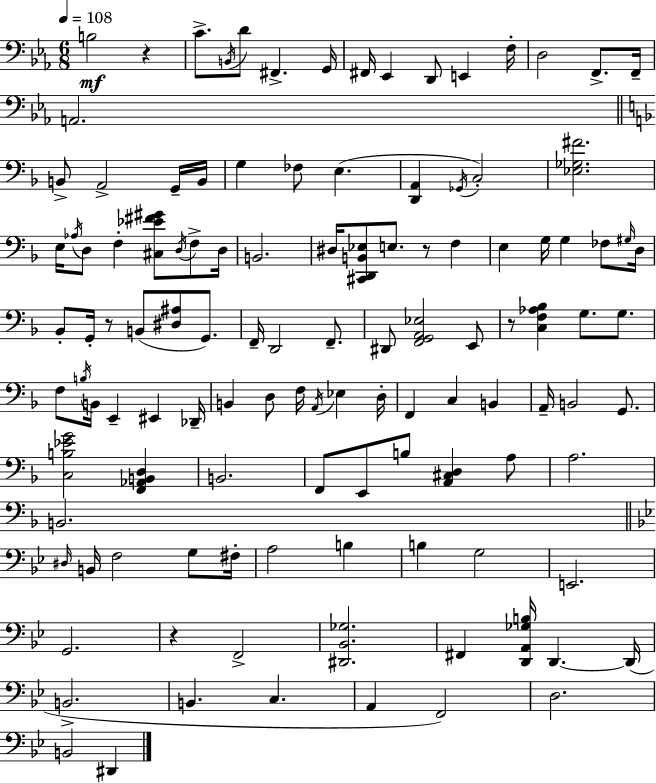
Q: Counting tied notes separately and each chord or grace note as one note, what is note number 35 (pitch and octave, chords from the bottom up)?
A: B2